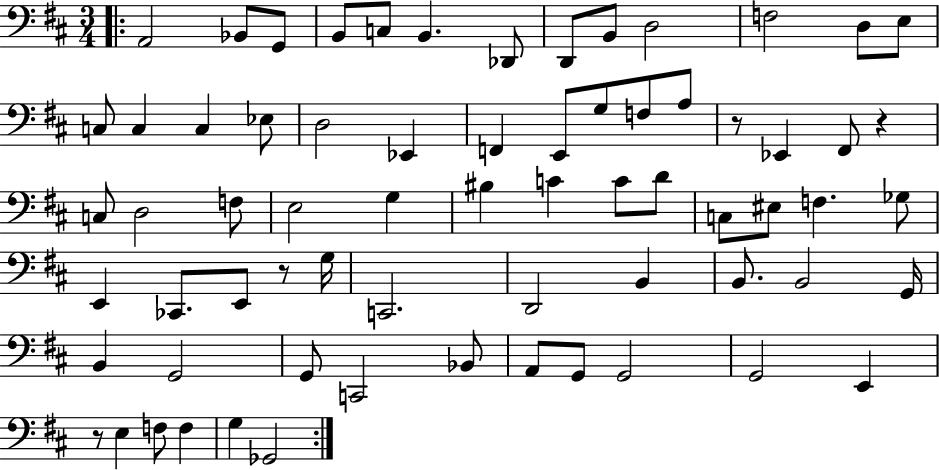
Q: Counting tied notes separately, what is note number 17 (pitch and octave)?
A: Eb3